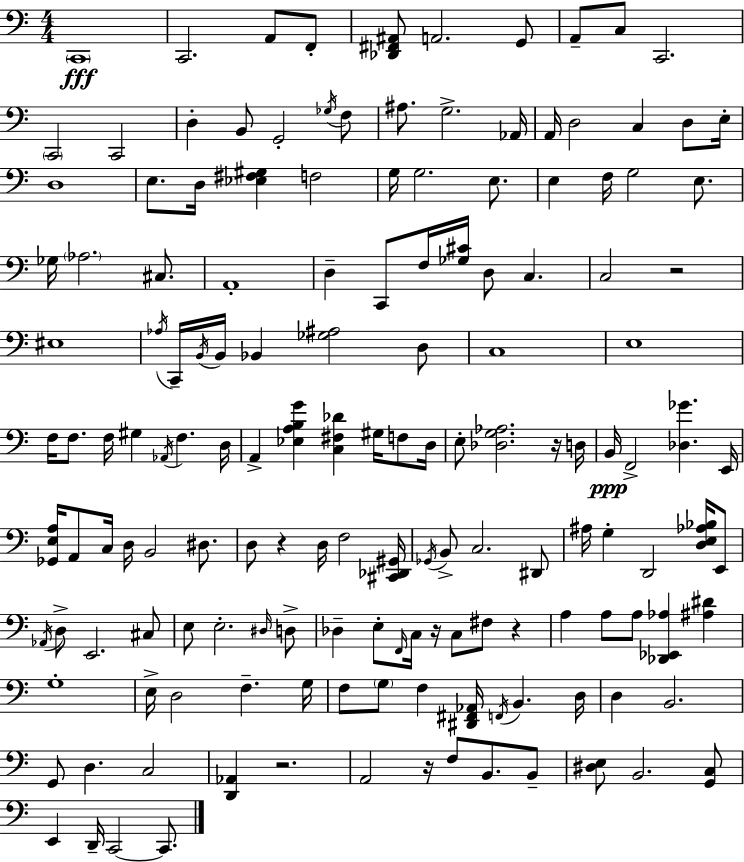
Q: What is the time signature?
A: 4/4